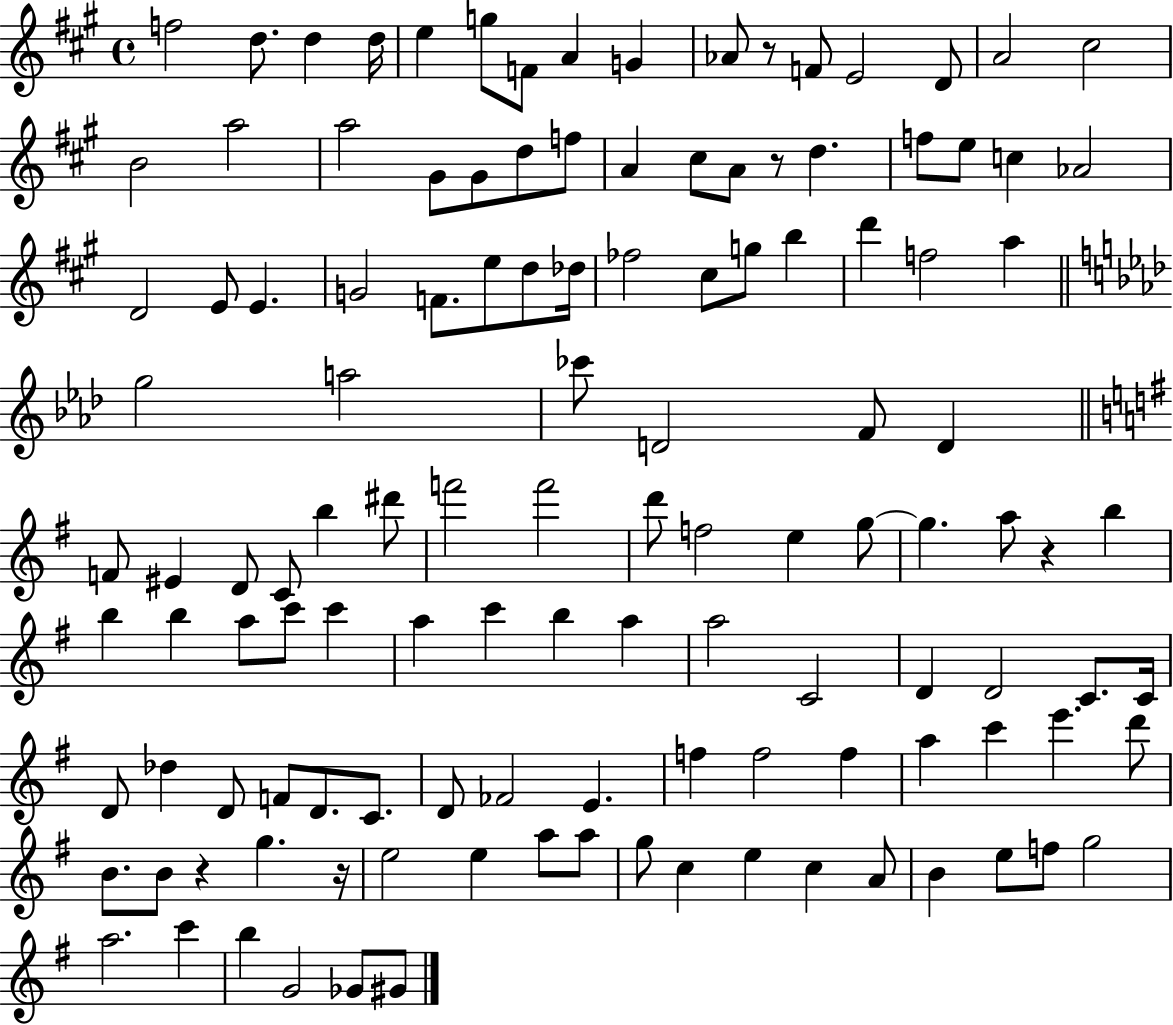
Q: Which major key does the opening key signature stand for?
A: A major